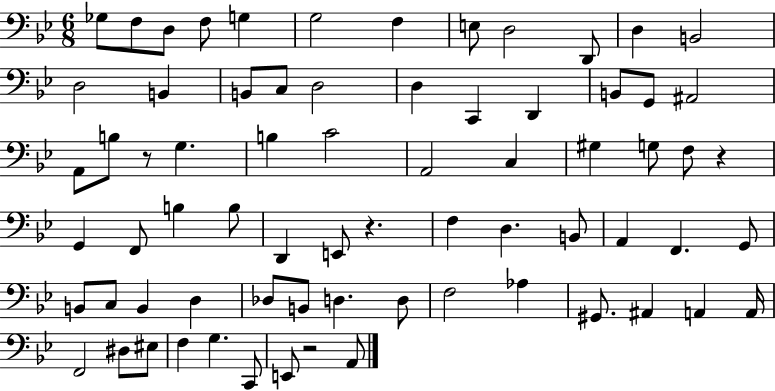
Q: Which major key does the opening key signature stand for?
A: Bb major